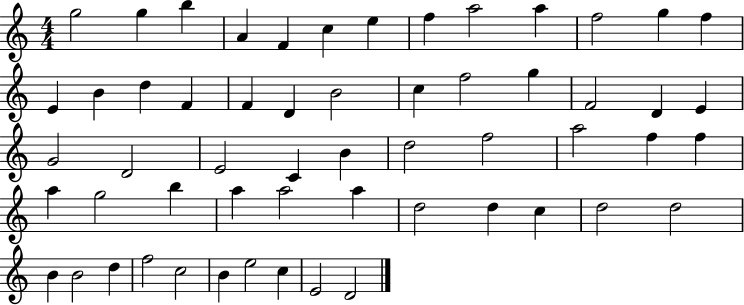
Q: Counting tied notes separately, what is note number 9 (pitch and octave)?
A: A5